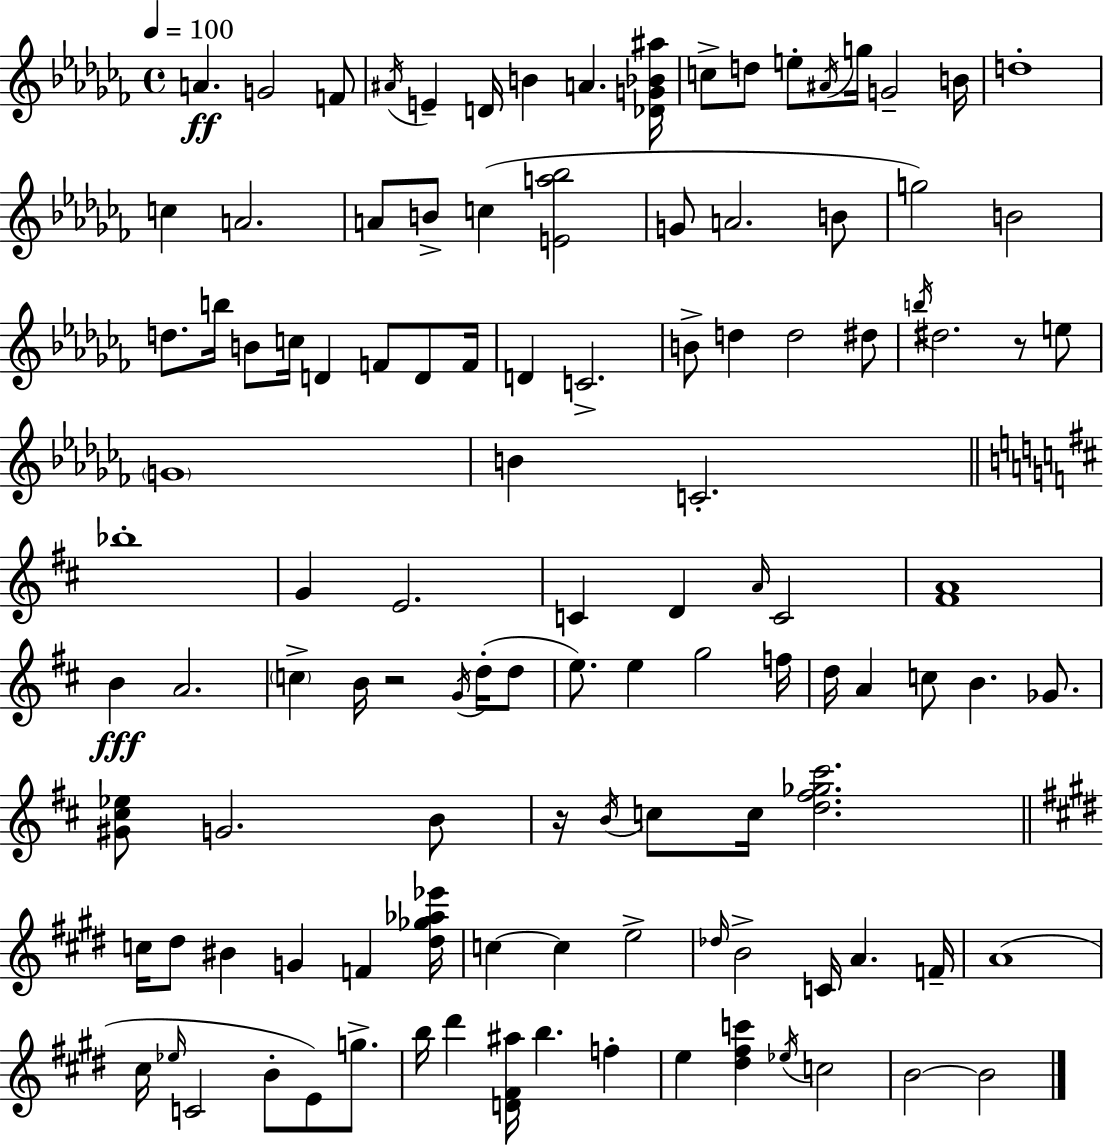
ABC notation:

X:1
T:
M:C
L:1/8
Q:1/4=100
K:Abm
!ff!=A3 =G4 =F | {/^A/2} !tenuto!=E2 =D/2 =B2 =A3 [_D=G_B^a]/2 | !accent!=c =d .=e {/^A/2} =g/2 !tenuto!=G4 =B/2 | .=d8 |
=c2 =A6 | =A !accent!=B (=c2 [=E=a_b]4 | =G =A6 =B | =g4) =B4 |
=d3/2 =b/2 =B =c/2 =D2 =F =D =F/2 | =D2 !accent!=C6 | !accent!=B =d2 =d4 ^d | {/=b/2} ^d6 z =e |
=G8 | =B2 .=C6 ||
K:Bm
._b8 | G2 E6 | =C2 D2 {A/2} =C4 | [FA]8 |
!fff!B2 A6 | !accent!=c2 B/2 z4 {/G/2} (.d/2 d | e3/2) e2 g4 =f/2 | d/2 A2 =c B3 _G3/2 |
[^Gc_e] =G6 B | z/2 {/B/2} =c =c/2 [df_g^c']6 ||
K:E
=c/2 d ^B2 =G2 =F2 [d_g_a_e']/2 | =c2- =c2 !accent!e4 | {_d/2} !accent!B4 =C/2 A3 !tenuto!=F/2 | (A8 |
c/2 {_e/2} =C4 .B =E) !accent!=g3/2 | b/2 d'2 [=DF^a]/2 b3 .=f2 | e2 [df=c']2 {/_e/2} =c4 | B4- B4 |]